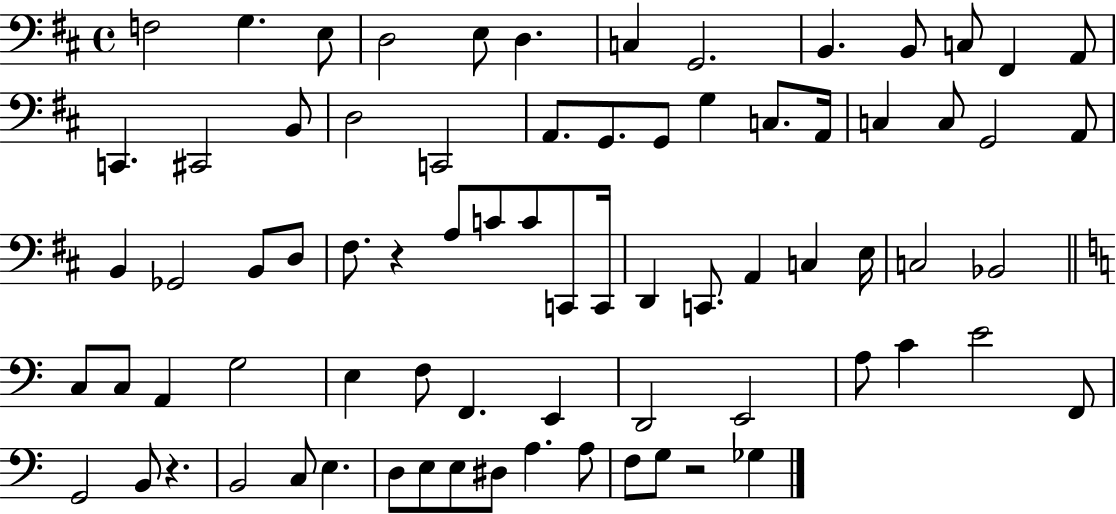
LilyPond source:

{
  \clef bass
  \time 4/4
  \defaultTimeSignature
  \key d \major
  f2 g4. e8 | d2 e8 d4. | c4 g,2. | b,4. b,8 c8 fis,4 a,8 | \break c,4. cis,2 b,8 | d2 c,2 | a,8. g,8. g,8 g4 c8. a,16 | c4 c8 g,2 a,8 | \break b,4 ges,2 b,8 d8 | fis8. r4 a8 c'8 c'8 c,8 c,16 | d,4 c,8. a,4 c4 e16 | c2 bes,2 | \break \bar "||" \break \key a \minor c8 c8 a,4 g2 | e4 f8 f,4. e,4 | d,2 e,2 | a8 c'4 e'2 f,8 | \break g,2 b,8 r4. | b,2 c8 e4. | d8 e8 e8 dis8 a4. a8 | f8 g8 r2 ges4 | \break \bar "|."
}